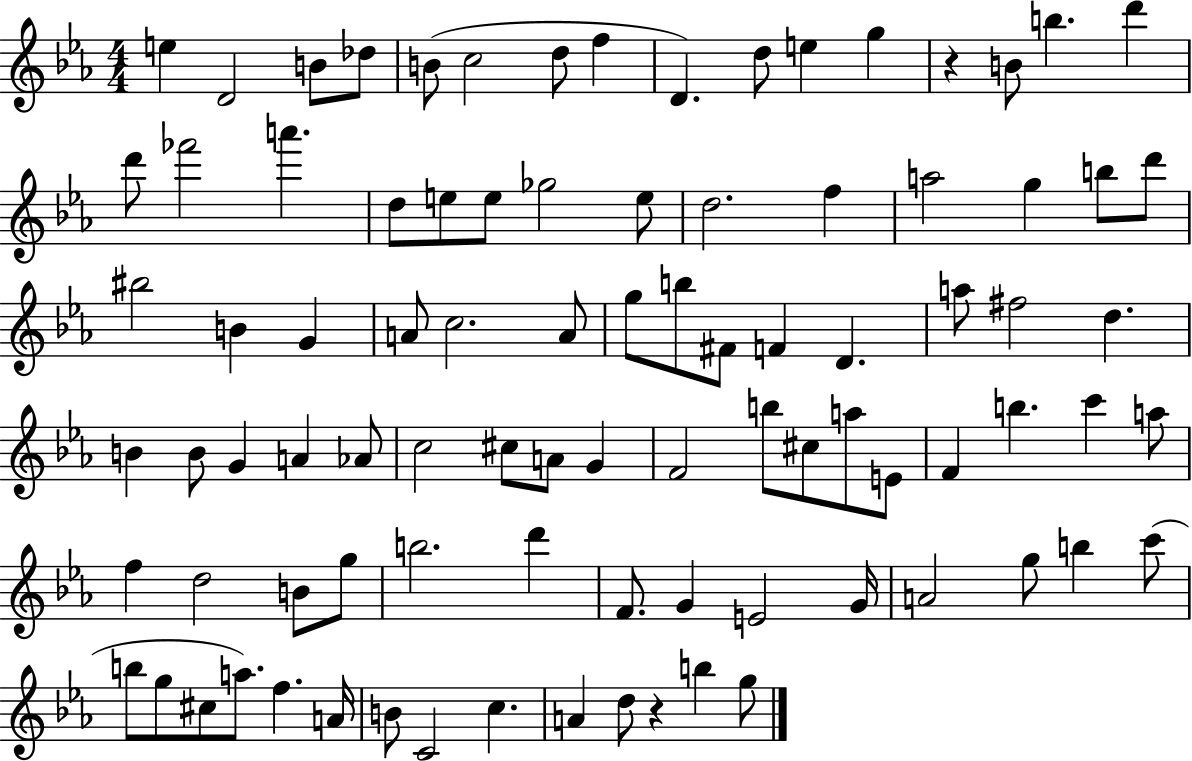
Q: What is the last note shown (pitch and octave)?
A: G5